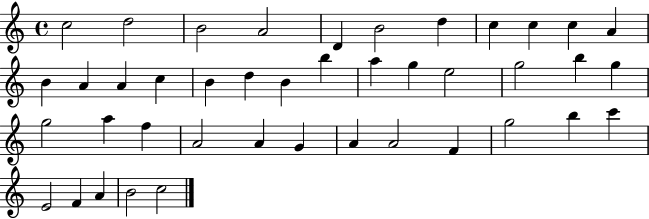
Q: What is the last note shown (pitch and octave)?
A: C5